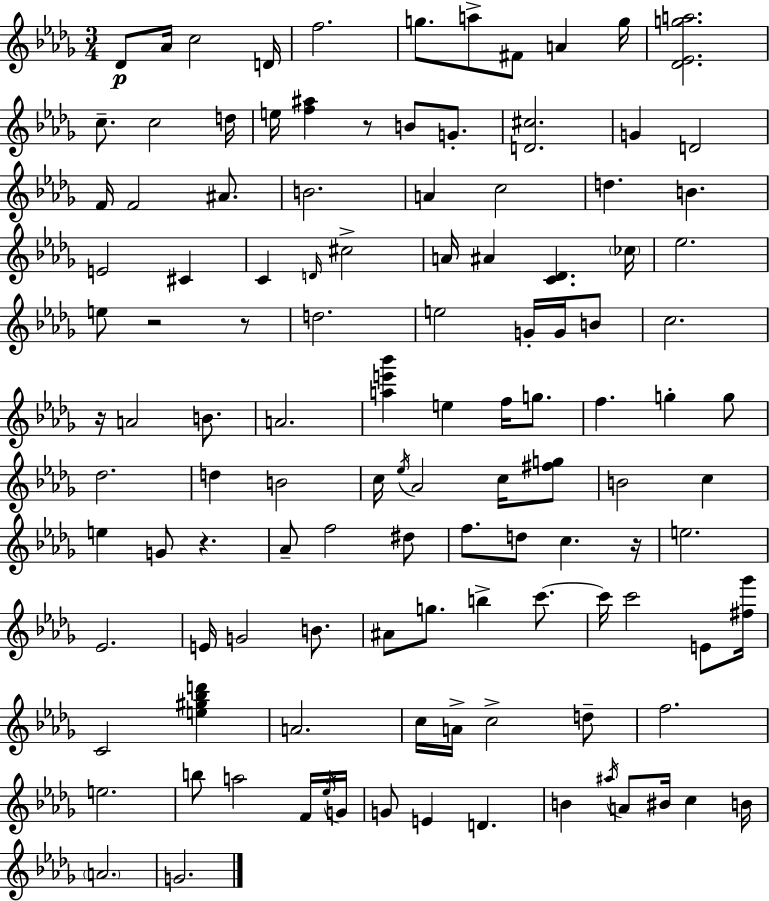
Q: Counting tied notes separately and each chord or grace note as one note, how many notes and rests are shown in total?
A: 118